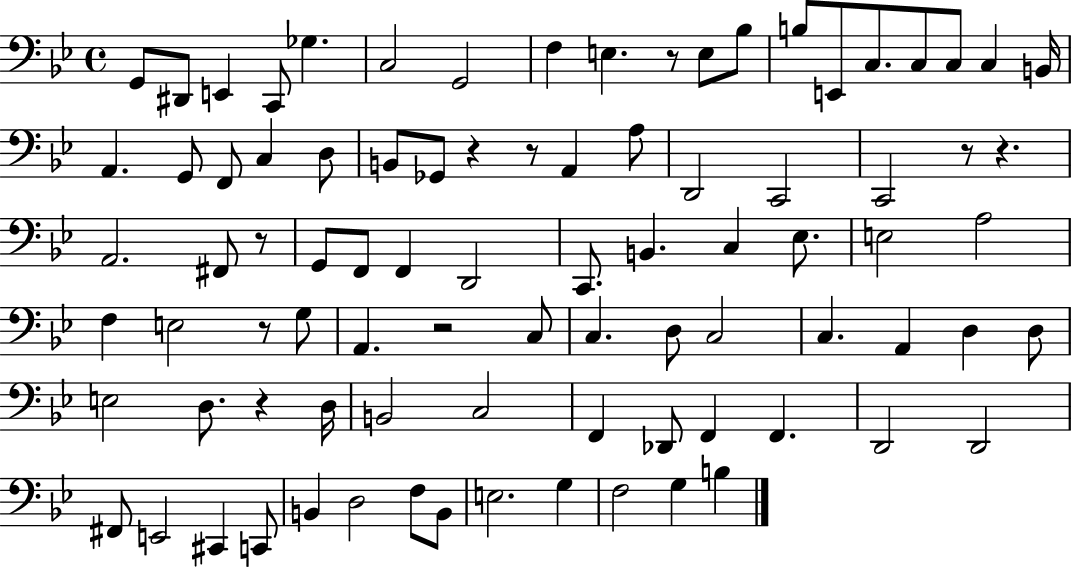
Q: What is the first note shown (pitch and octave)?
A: G2